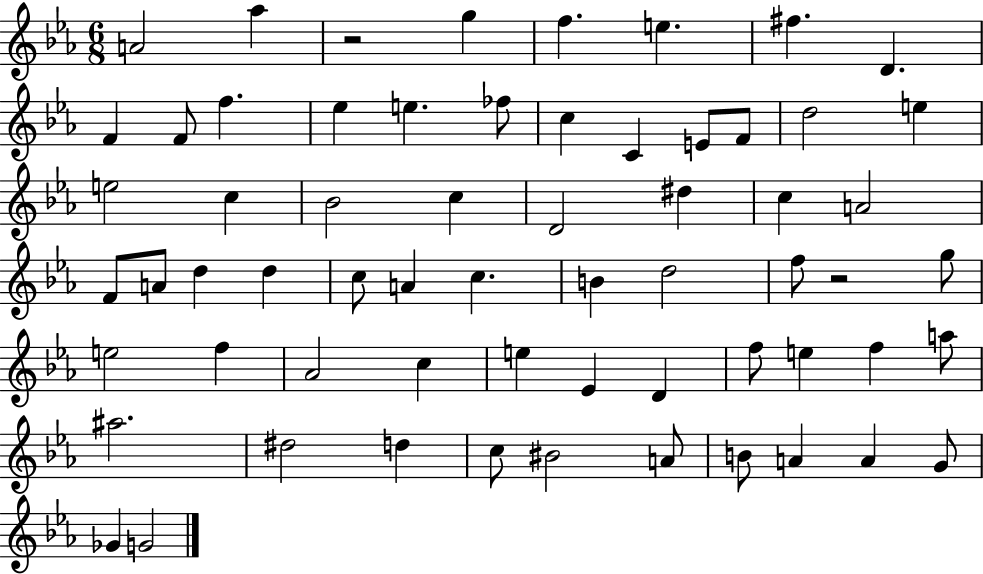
A4/h Ab5/q R/h G5/q F5/q. E5/q. F#5/q. D4/q. F4/q F4/e F5/q. Eb5/q E5/q. Fb5/e C5/q C4/q E4/e F4/e D5/h E5/q E5/h C5/q Bb4/h C5/q D4/h D#5/q C5/q A4/h F4/e A4/e D5/q D5/q C5/e A4/q C5/q. B4/q D5/h F5/e R/h G5/e E5/h F5/q Ab4/h C5/q E5/q Eb4/q D4/q F5/e E5/q F5/q A5/e A#5/h. D#5/h D5/q C5/e B#4/h A4/e B4/e A4/q A4/q G4/e Gb4/q G4/h